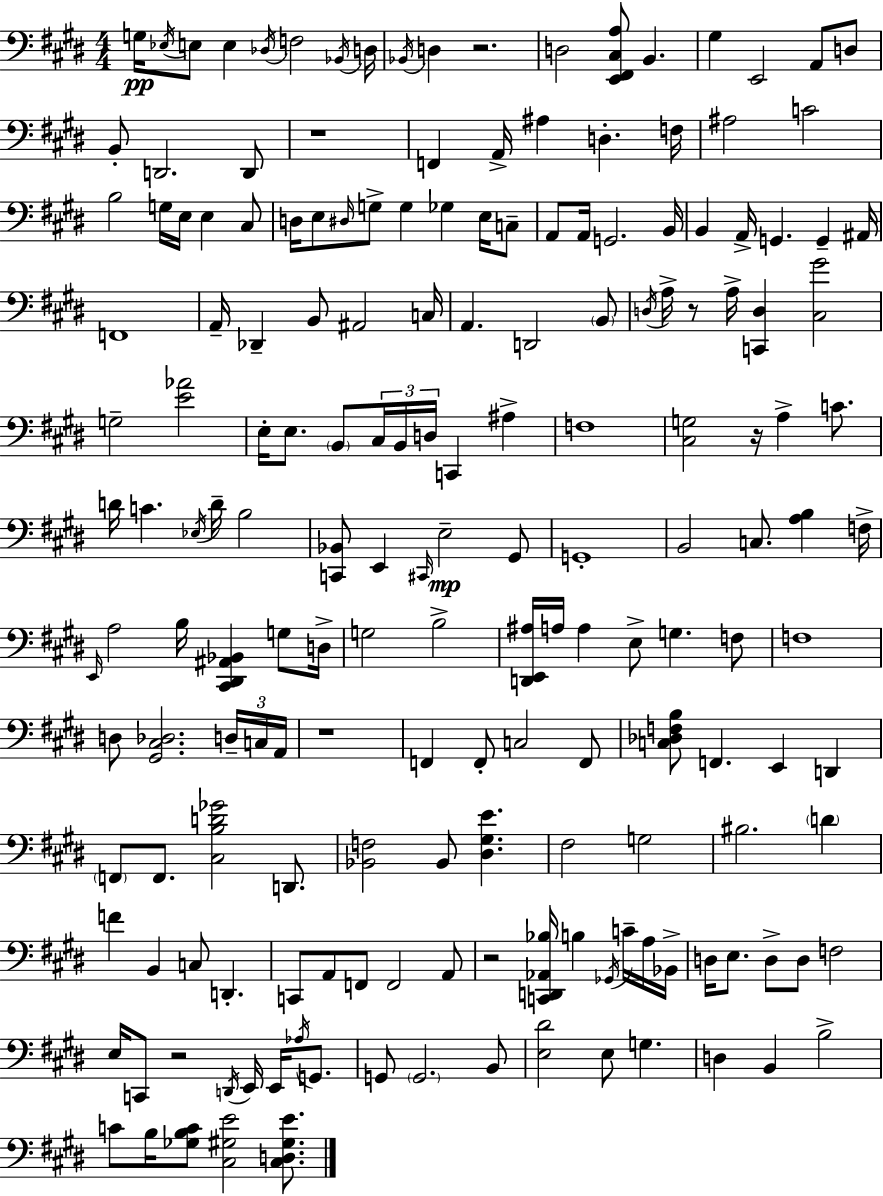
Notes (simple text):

G3/s {Eb3/s} E3/e E3/q {Db3/s} F3/h {Bb2/s} D3/s {Bb2/s} D3/q R/h. D3/h [E2,F#2,C#3,A3]/e B2/q. G#3/q E2/h A2/e D3/e B2/e D2/h. D2/e R/w F2/q A2/s A#3/q D3/q. F3/s A#3/h C4/h B3/h G3/s E3/s E3/q C#3/e D3/s E3/e {D#3/s} G3/e G3/q Gb3/q E3/s C3/e A2/e A2/s G2/h. B2/s B2/q A2/s G2/q. G2/q A#2/s F2/w A2/s Db2/q B2/e A#2/h C3/s A2/q. D2/h B2/e {D3/s} A3/s R/e A3/s [C2,D3]/q [C#3,G#4]/h G3/h [E4,Ab4]/h E3/s E3/e. B2/e 3(C#3/s B2/s D3/s) C2/q A#3/q F3/w [C#3,G3]/h R/s A3/q C4/e. D4/s C4/q. {Eb3/s} D4/s B3/h [C2,Bb2]/e E2/q {C#2/s} E3/h G#2/e G2/w B2/h C3/e. [A3,B3]/q F3/s {E2/s} A3/h B3/s [C#2,D#2,A#2,Bb2]/q G3/e D3/s G3/h B3/h [D2,E2,A#3]/s A3/s A3/q E3/e G3/q. F3/e F3/w D3/e [G#2,C#3,Db3]/h. 3(D3/s C3/s A2/s) R/w F2/q F2/e C3/h F2/e [C3,Db3,F3,B3]/e F2/q. E2/q D2/q F2/e F2/e. [C#3,B3,D4,Gb4]/h D2/e. [Bb2,F3]/h Bb2/e [D#3,G#3,E4]/q. F#3/h G3/h B#3/h. D4/q F4/q B2/q C3/e D2/q. C2/e A2/e F2/e F2/h A2/e R/h [C2,D2,Ab2,Bb3]/s B3/q {Gb2/s} C4/s A3/s Bb2/s D3/s E3/e. D3/e D3/e F3/h E3/s C2/e R/h {D2/s} E2/s E2/s {Ab3/s} G2/e. G2/e G2/h. B2/e [E3,D#4]/h E3/e G3/q. D3/q B2/q B3/h C4/e B3/s [Gb3,B3,C4]/e [C#3,G#3,E4]/h [C#3,D3,G#3,E4]/e.